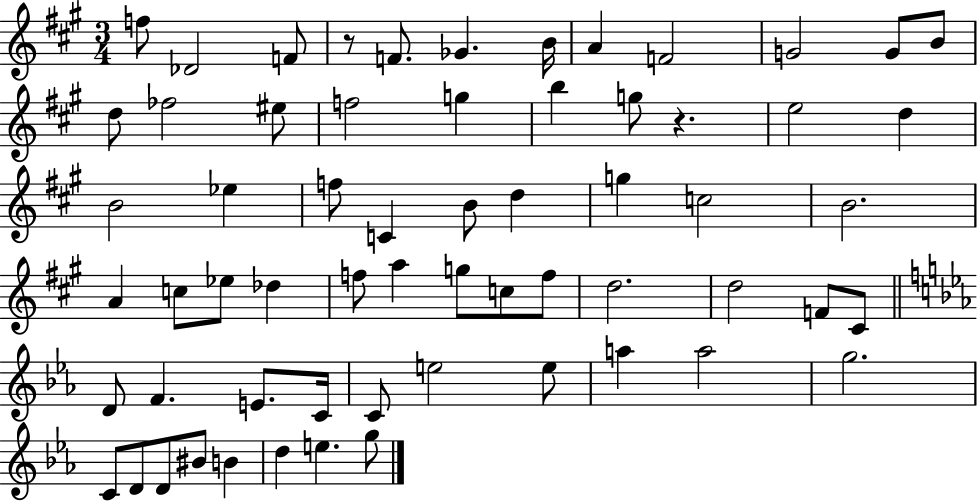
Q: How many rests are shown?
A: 2